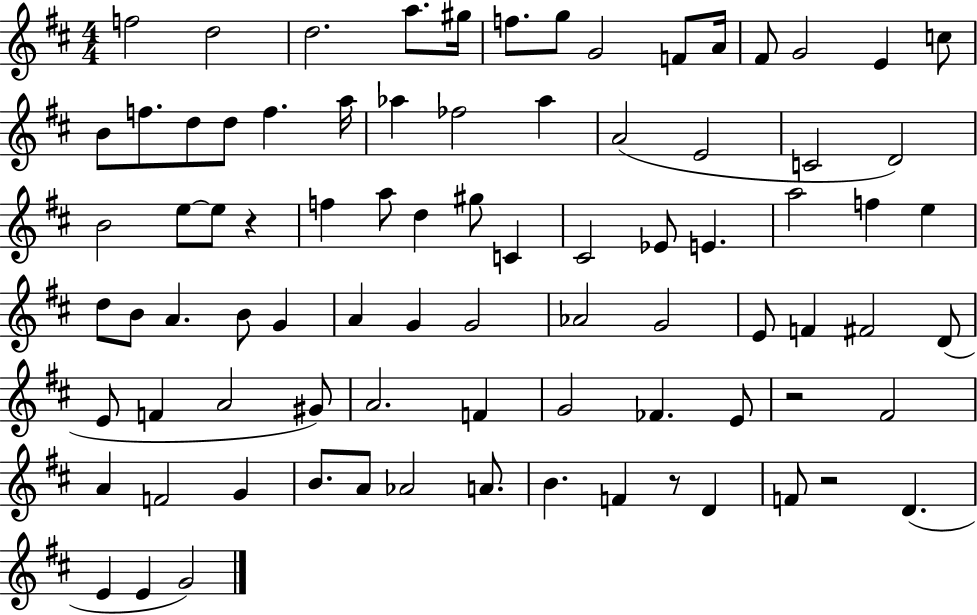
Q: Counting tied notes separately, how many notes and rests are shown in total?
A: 84